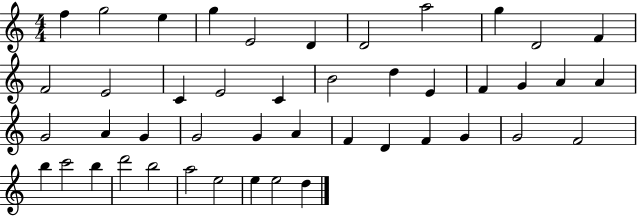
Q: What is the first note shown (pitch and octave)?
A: F5